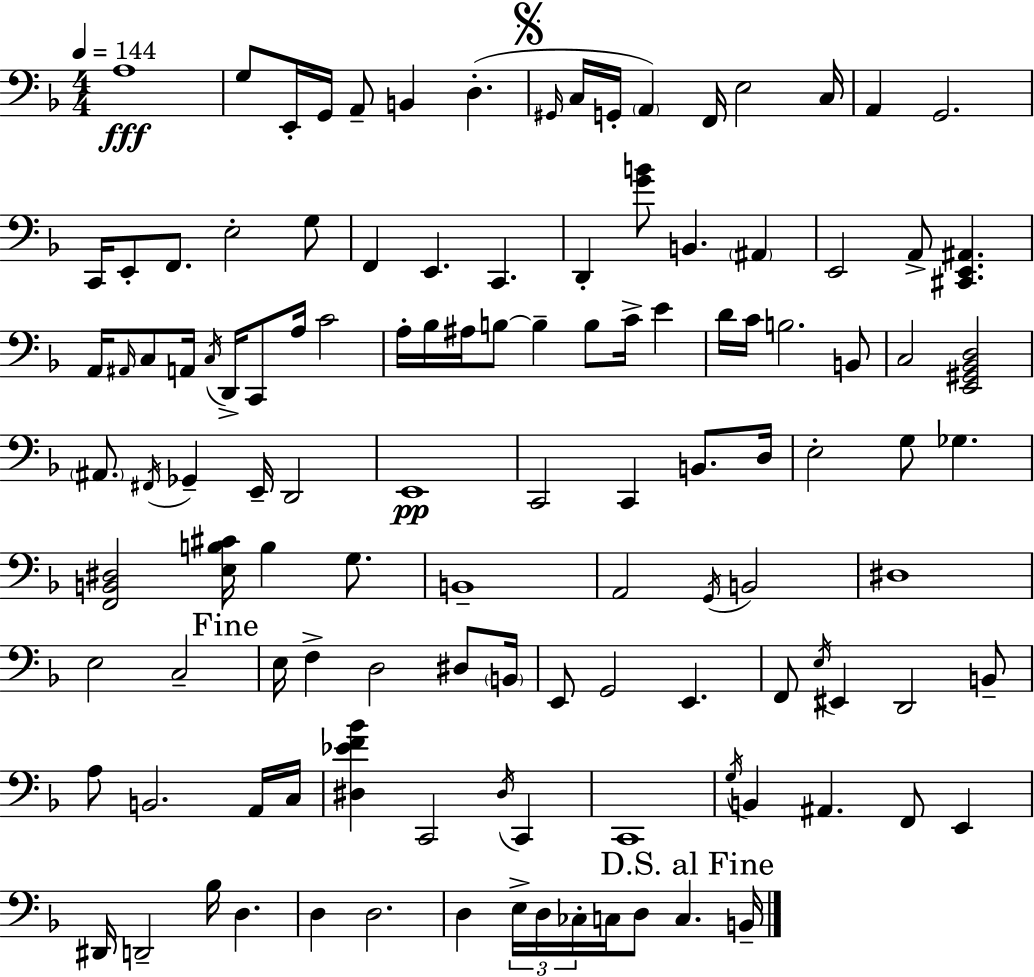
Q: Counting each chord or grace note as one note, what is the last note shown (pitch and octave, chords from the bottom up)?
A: B2